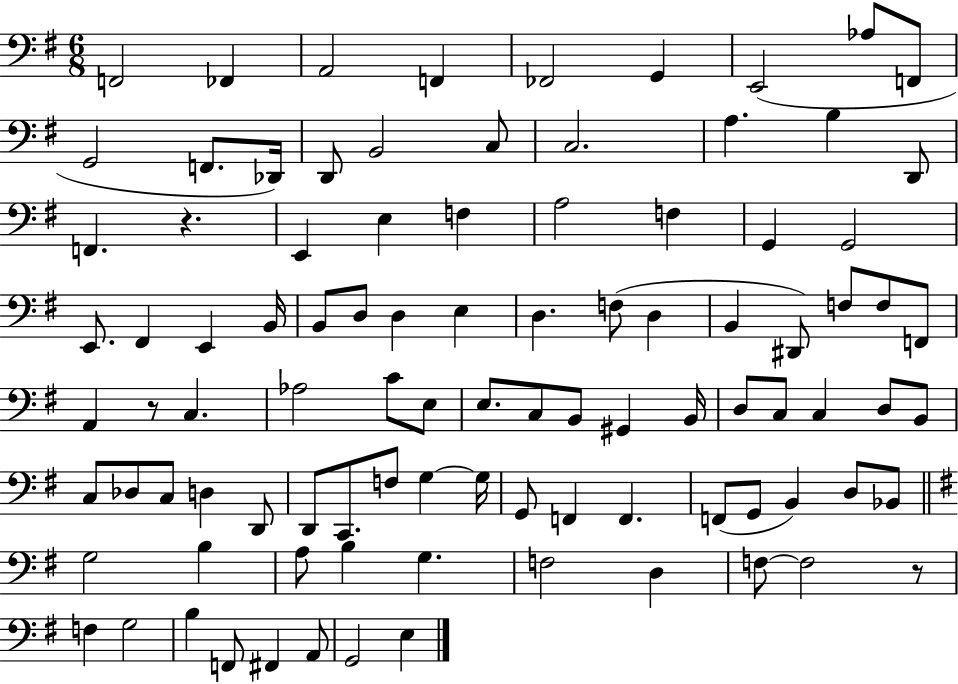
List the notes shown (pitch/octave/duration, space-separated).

F2/h Fb2/q A2/h F2/q Fb2/h G2/q E2/h Ab3/e F2/e G2/h F2/e. Db2/s D2/e B2/h C3/e C3/h. A3/q. B3/q D2/e F2/q. R/q. E2/q E3/q F3/q A3/h F3/q G2/q G2/h E2/e. F#2/q E2/q B2/s B2/e D3/e D3/q E3/q D3/q. F3/e D3/q B2/q D#2/e F3/e F3/e F2/e A2/q R/e C3/q. Ab3/h C4/e E3/e E3/e. C3/e B2/e G#2/q B2/s D3/e C3/e C3/q D3/e B2/e C3/e Db3/e C3/e D3/q D2/e D2/e C2/e. F3/e G3/q G3/s G2/e F2/q F2/q. F2/e G2/e B2/q D3/e Bb2/e G3/h B3/q A3/e B3/q G3/q. F3/h D3/q F3/e F3/h R/e F3/q G3/h B3/q F2/e F#2/q A2/e G2/h E3/q